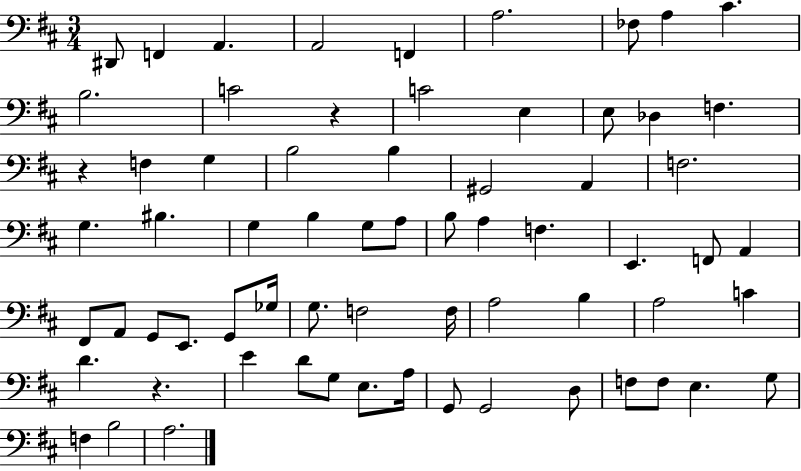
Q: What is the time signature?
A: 3/4